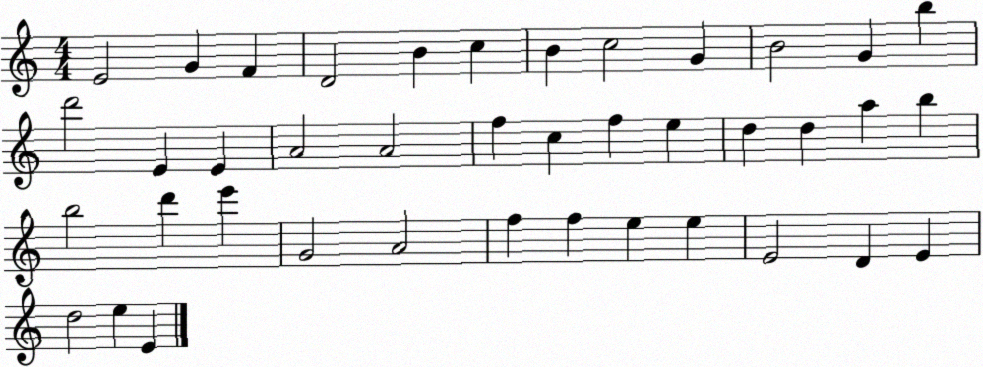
X:1
T:
M:4/4
L:1/8
K:C
E4 G2 F2 | D4 B2 c2 | B2 c4 G2 | B4 G2 b2 |
d'4 E2 E2 | A4 A4 | f2 c2 f2 e2 | d2 d2 a2 b2 |
b4 d'2 e'2 | G4 A4 | f2 f2 e2 e2 | E4 D2 E2 |
d4 e2 E2 |]